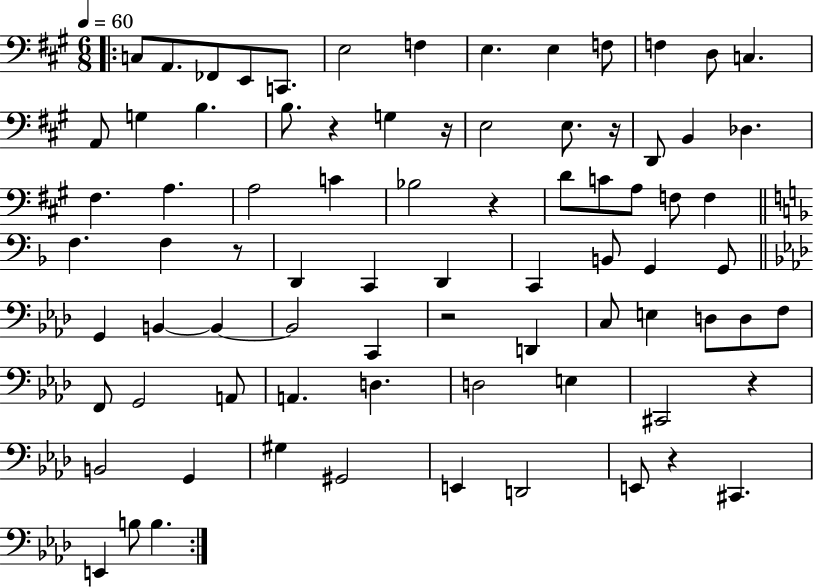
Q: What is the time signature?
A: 6/8